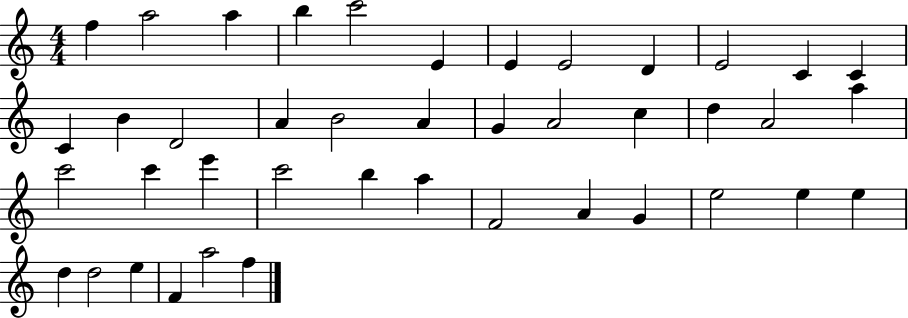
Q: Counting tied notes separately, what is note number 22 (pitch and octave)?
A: D5